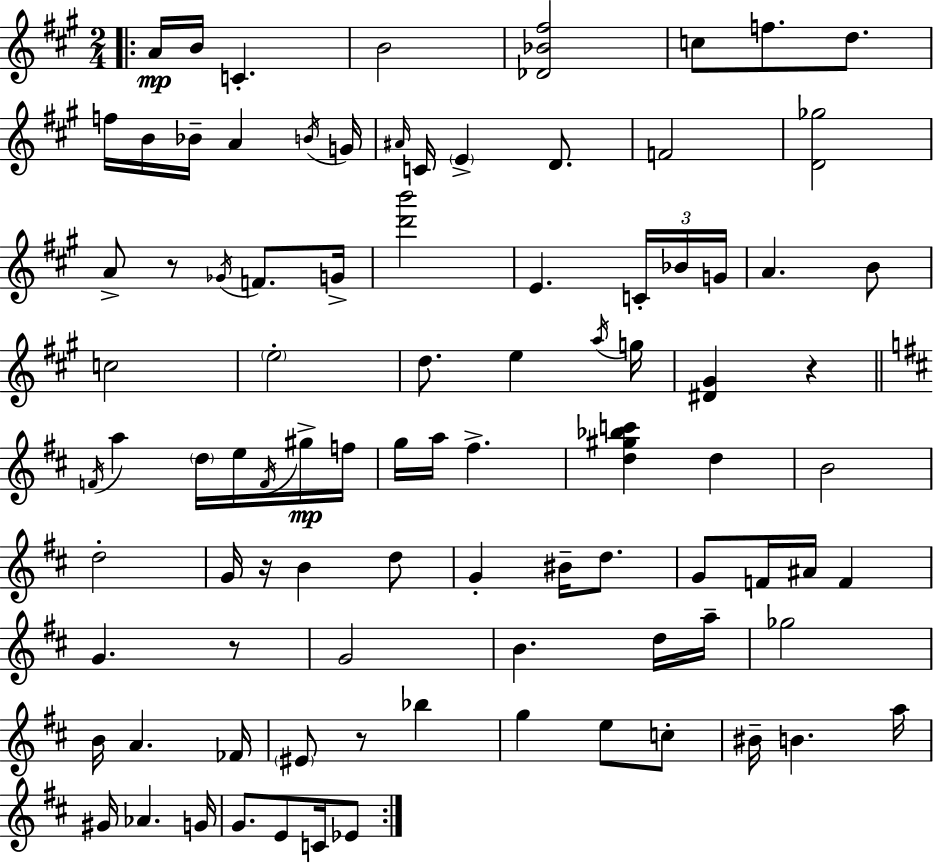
A4/s B4/s C4/q. B4/h [Db4,Bb4,F#5]/h C5/e F5/e. D5/e. F5/s B4/s Bb4/s A4/q {B4/s} G4/s {A#4/s} C4/s E4/q D4/e. F4/h [D4,Gb5]/h A4/e R/e {Gb4/s} F4/e. G4/s [D6,B6]/h E4/q. 3(C4/s Bb4/s G4/s) A4/q. B4/e C5/h E5/h D5/e. E5/q {A5/s} G5/s [D#4,G#4]/q R/q {F4/s} A5/q D5/s E5/s {F4/s} G#5/s F5/s G5/s A5/s F#5/q. [D5,G#5,Bb5,C6]/q D5/q B4/h D5/h G4/s R/s B4/q D5/e G4/q B#4/s D5/e. G4/e F4/s A#4/s F4/q G4/q. R/e G4/h B4/q. D5/s A5/s Gb5/h B4/s A4/q. Fb4/s E#4/e R/e Bb5/q G5/q E5/e C5/e B#4/s B4/q. A5/s G#4/s Ab4/q. G4/s G4/e. E4/e C4/s Eb4/e